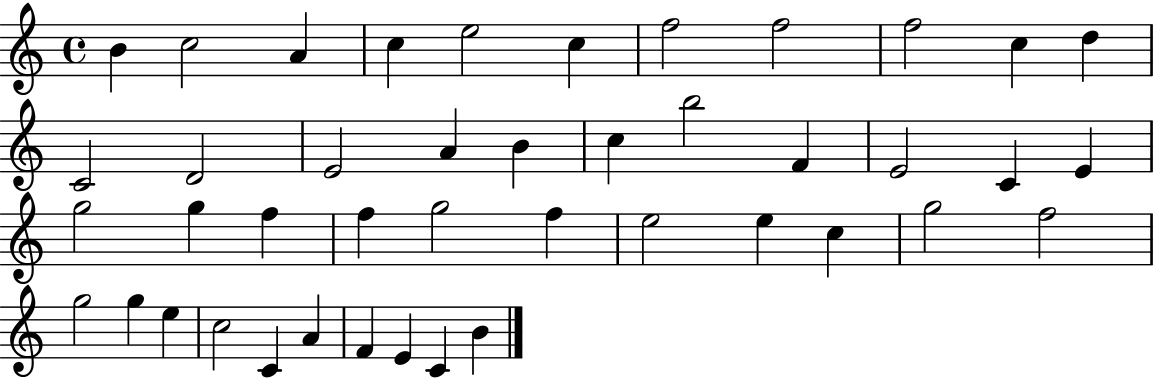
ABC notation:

X:1
T:
M:C
L:1/8
K:C
B2 c4 A2 | c2 e4 c2 | f4 f4 | f4 c2 d2 |
C4 D4 | E4 A2 B2 | c2 b4 F2 | E4 C2 E2 |
g4 g2 f2 | f2 g4 f2 | e4 e2 c2 | g4 f4 |
g4 g2 e2 | c4 C2 A2 | F2 E2 C2 B2 |]